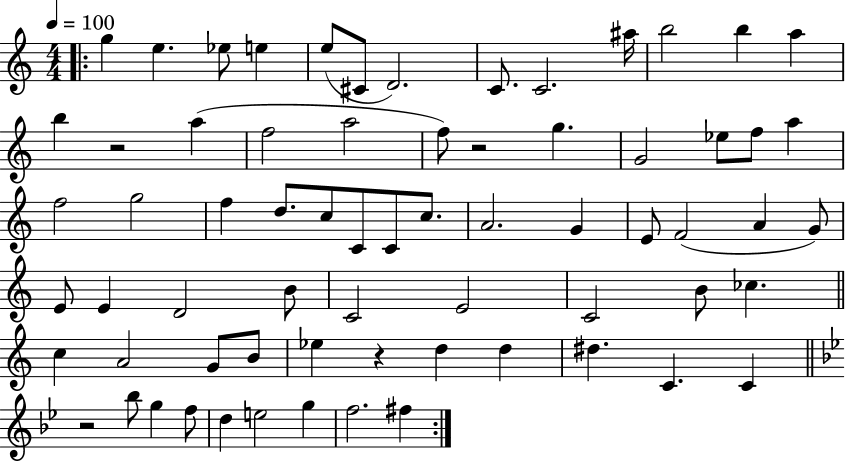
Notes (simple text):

G5/q E5/q. Eb5/e E5/q E5/e C#4/e D4/h. C4/e. C4/h. A#5/s B5/h B5/q A5/q B5/q R/h A5/q F5/h A5/h F5/e R/h G5/q. G4/h Eb5/e F5/e A5/q F5/h G5/h F5/q D5/e. C5/e C4/e C4/e C5/e. A4/h. G4/q E4/e F4/h A4/q G4/e E4/e E4/q D4/h B4/e C4/h E4/h C4/h B4/e Cb5/q. C5/q A4/h G4/e B4/e Eb5/q R/q D5/q D5/q D#5/q. C4/q. C4/q R/h Bb5/e G5/q F5/e D5/q E5/h G5/q F5/h. F#5/q